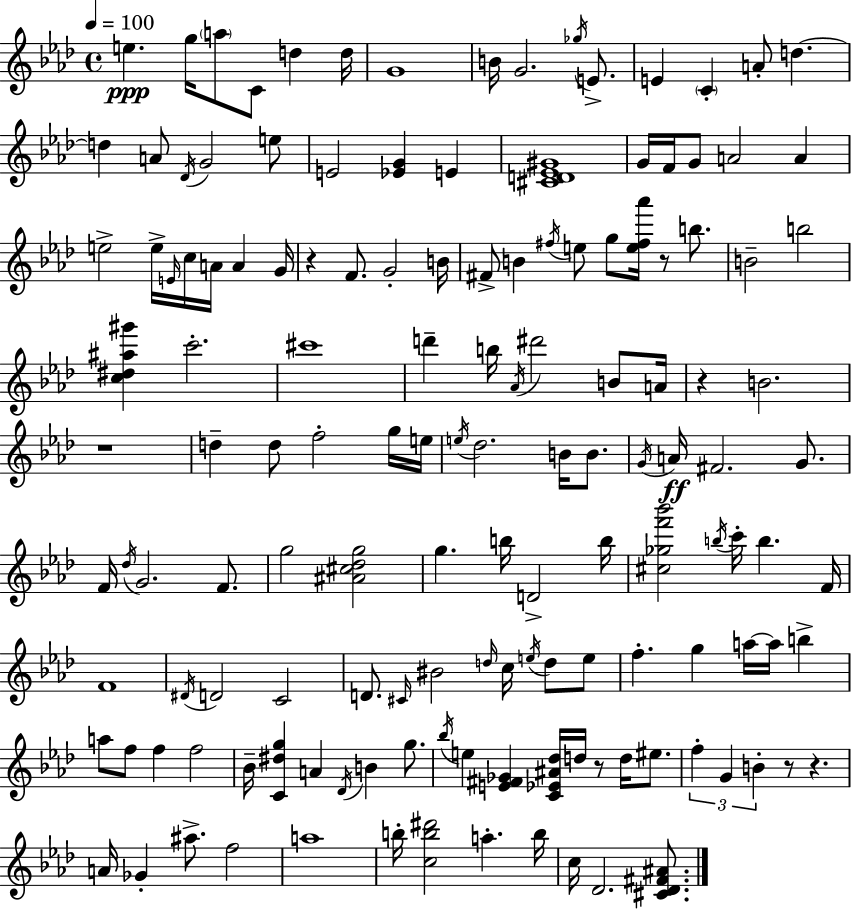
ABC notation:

X:1
T:
M:C
L:1/8
Q:1/4=100
K:Fm
!ppp!=e3 g/2 =a C =d2 =d/2 | G8 | =B/2 G6 {/_g/2} !accent!=E3/2 | =E2 .C2 .=A =d3- |
=d2 =A {/_D/2} G4 =e | =E4 [_EG]2 =E2 | [^C=DE^G]8 | G/2 F/2 G =A4 =A2 |
!accent!=e4 !accent!=e/2 {=E/2} c/2 =A/2 =A2 G/2 | z2 F3/2 .G4 =B/2 | !accent!^F =B2 {/^f/2} =e g [=e^fa']/2 z =b3/2 | !tenuto!=B4 =b4 |
[c^d^a^g']2 .c'6 | ^c'8 | !tenuto!=d'2 =b/2 {/A/2} ^d'4 =B =A/2 | z2 =B6 |
z8 | !tenuto!=d2 =d .f4 g/2 =e/2 | {/=e/2} d6 =B/2 =B3/2 | {/G/2} !ff!=A/2 ^F6 G3/2 |
F/2 {/d/2} G6 F3/2 | g4 [^A^cdg]4 | g3 =b/2 !accent!=D4 =b/2 | [^c_gf'b']4 {/=b/2} .=c'/2 =b3 F/2 |
F8 | {/^D/2} =D4 C4 | =D3/2 {^C/2} ^B4 {=d/2} =c/2 {/=e/2} =d =e | .f3 g2 =a/2- =a/2 !accent!=b2 |
=a f f2 f4 | !tenuto!B/2 [C^dg]2 =A2 {/_D/2} =B2 g3/2 | {/b/2} =e2 [=E^F_G]2 [C_E^Ad]/2 =d/2 z =d/2 ^e3/2 | (3.f2 G2 .=B2 z z3 |
=A/2 ._G2 !accent!^a3/2 f4 | =a8 | .=b/2 [c=b^d']4 .=a3 =b/2 | c/2 D6 [^CD^F^A]3/2 |]